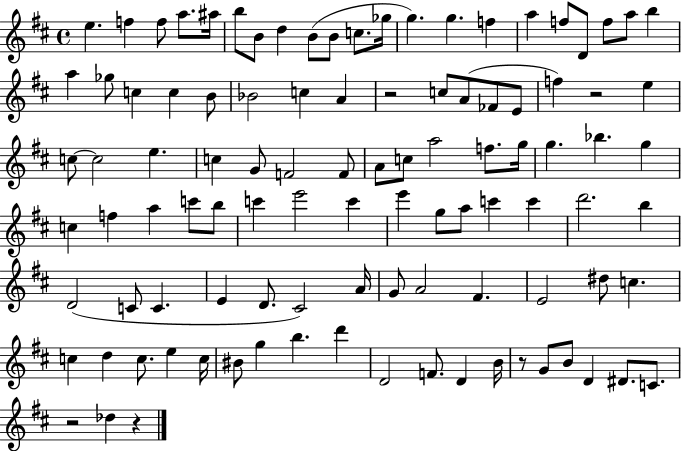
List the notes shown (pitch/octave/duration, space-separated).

E5/q. F5/q F5/e A5/e. A#5/s B5/e B4/e D5/q B4/e B4/e C5/e. Gb5/s G5/q. G5/q. F5/q A5/q F5/e D4/e F5/e A5/e B5/q A5/q Gb5/e C5/q C5/q B4/e Bb4/h C5/q A4/q R/h C5/e A4/e Fb4/e E4/e F5/q R/h E5/q C5/e C5/h E5/q. C5/q G4/e F4/h F4/e A4/e C5/e A5/h F5/e. G5/s G5/q. Bb5/q. G5/q C5/q F5/q A5/q C6/e B5/e C6/q E6/h C6/q E6/q G5/e A5/e C6/q C6/q D6/h. B5/q D4/h C4/e C4/q. E4/q D4/e. C#4/h A4/s G4/e A4/h F#4/q. E4/h D#5/e C5/q. C5/q D5/q C5/e. E5/q C5/s B#4/e G5/q B5/q. D6/q D4/h F4/e. D4/q B4/s R/e G4/e B4/e D4/q D#4/e. C4/e. R/h Db5/q R/q